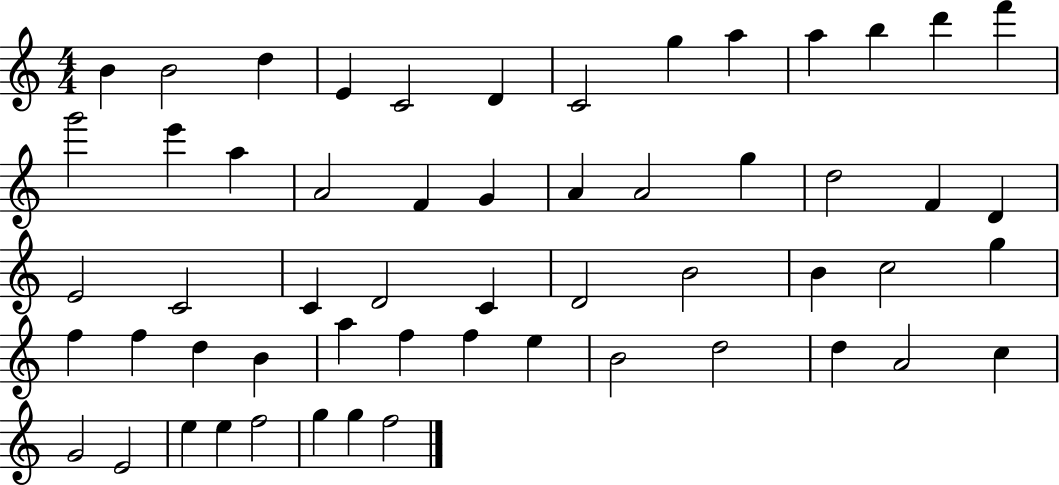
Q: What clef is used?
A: treble